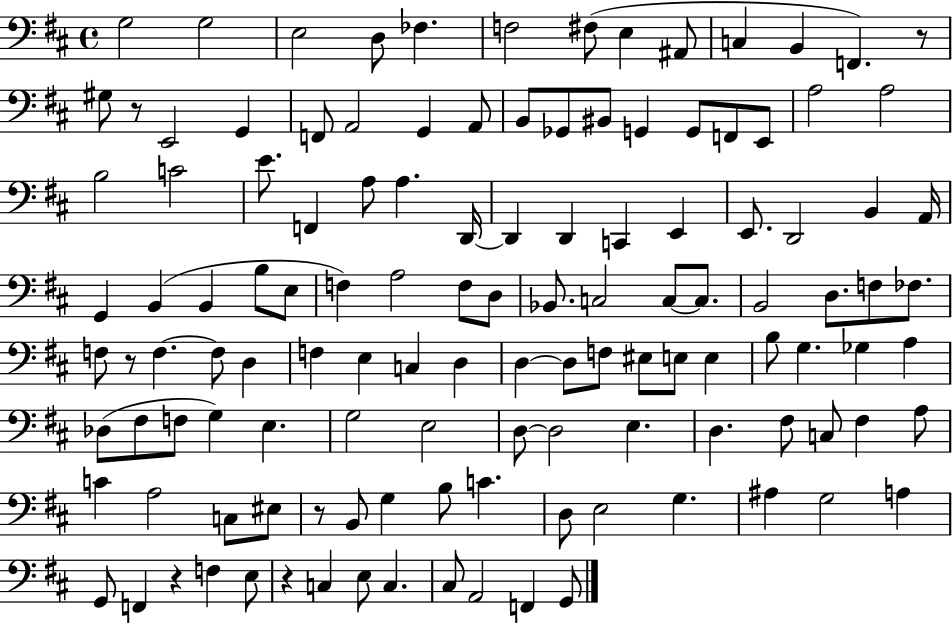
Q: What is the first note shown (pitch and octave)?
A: G3